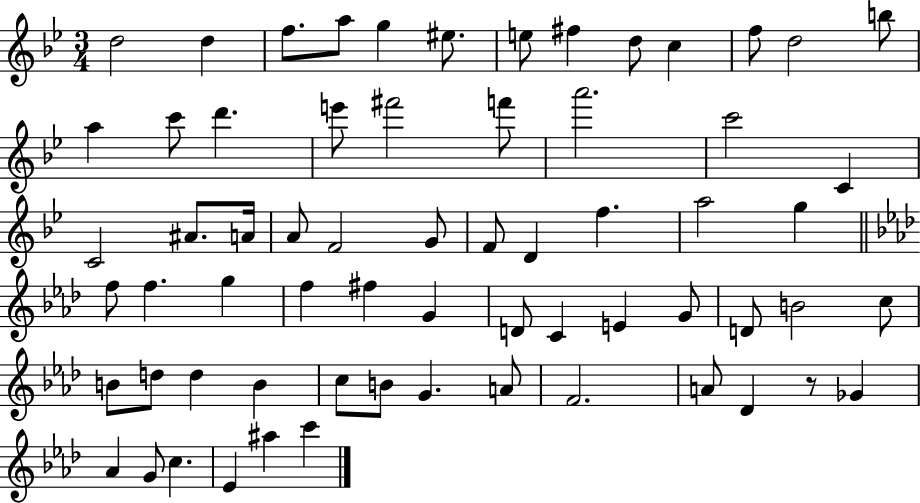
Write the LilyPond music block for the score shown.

{
  \clef treble
  \numericTimeSignature
  \time 3/4
  \key bes \major
  d''2 d''4 | f''8. a''8 g''4 eis''8. | e''8 fis''4 d''8 c''4 | f''8 d''2 b''8 | \break a''4 c'''8 d'''4. | e'''8 fis'''2 f'''8 | a'''2. | c'''2 c'4 | \break c'2 ais'8. a'16 | a'8 f'2 g'8 | f'8 d'4 f''4. | a''2 g''4 | \break \bar "||" \break \key f \minor f''8 f''4. g''4 | f''4 fis''4 g'4 | d'8 c'4 e'4 g'8 | d'8 b'2 c''8 | \break b'8 d''8 d''4 b'4 | c''8 b'8 g'4. a'8 | f'2. | a'8 des'4 r8 ges'4 | \break aes'4 g'8 c''4. | ees'4 ais''4 c'''4 | \bar "|."
}